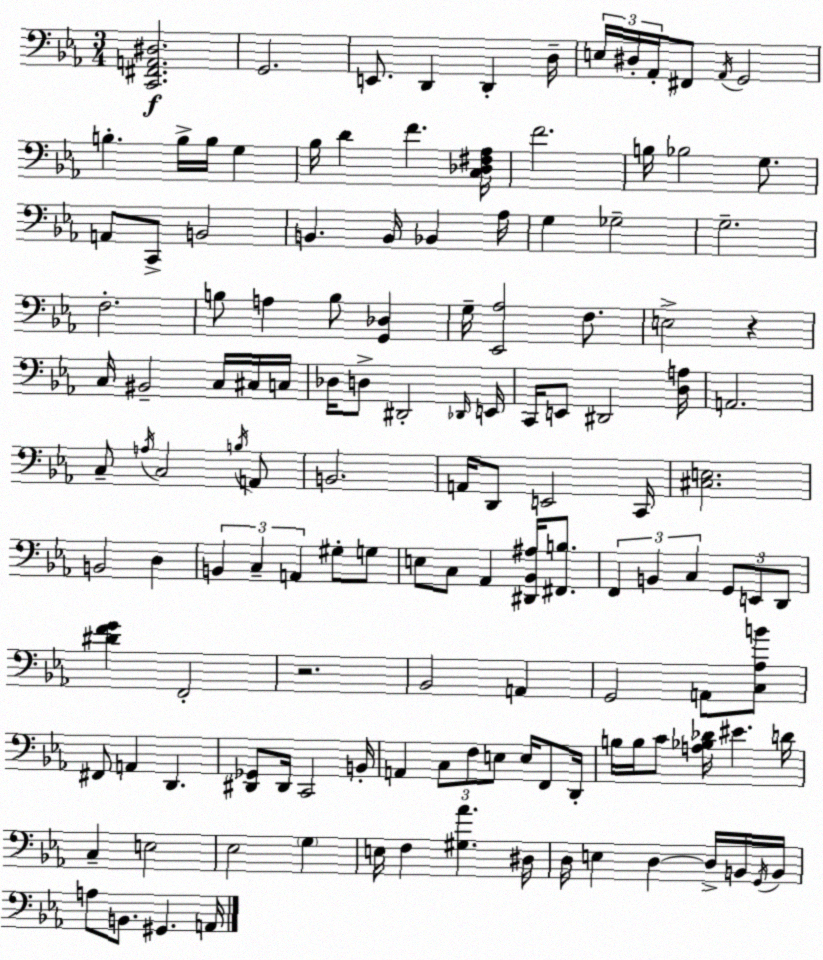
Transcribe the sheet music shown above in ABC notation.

X:1
T:
M:3/4
L:1/8
K:Eb clef=bass
!f![C,,^F,,=A,,^D,]6 | G,,6 | =E,,3/2 D,,2 .D,,2 !tenuto!D,/2 | (3=E,/2 .^D,/2 .A,,/2 ^F,, {/A,,/2} G,,4 |
.=B,3 !accent!=B,/2 =B,/2 G,2 | B,/2 D2 F3 [C,_D,^F,A,]/2 | F6 | =B,/2 _B,4 G,3/2 |
=A,, !accent!C,, =B,,4 | =B,,3 =B,,/2 _B,,2 A,/2 | G,2 !tenuto!_G,4 | !tenuto!G,6 |
.F,6 | =B, =A,2 =B, [G,,_D,]2 | !tenuto!G,/2 [E,,A,]4 F,3/2 | !accent!=E,4 z2 |
C,/2 !tenuto!^B,,4 C,/2 ^C,/2 =C,/2 | _D,/2 !accent!=D, .^D,,4 {_D,,/2} =E,,/2 | C,,/2 =E,, ^D,,4 [=D,=A,]/2 | =A,,6 |
!tenuto!C, {/=A,/2} C,4 {/=B,/2} =A,, | =B,,6 | =A,,/2 D,, =E,,4 C,,/2 | [^C,=E,]6 |
=B,,4 D,2 | (3=B,,2 !tenuto!C,2 =A,,2 .^G, =G, | =E, C, A,,2 [^D,,B,,^A,]/2 [^F,,=B,]3/2 | (3F,,2 =B,,2 C,2 (3G,, =E,, D,, |
[^DFG]2 .F,,4 | z6 | B,,4 =A,,2 | G,,4 =A,, [C,_A,=B] |
^F,, =A,,2 D,,3 | [^D,,_G,,] ^D,,/2 C,,4 .=B,,/2 | =A,,2 (3C, F, =E, =E,/2 F,, .D,,/2 | =B,/2 =B,/2 C [=A,_B,_D]/2 ^E3 =D/2 |
!tenuto!C,2 =E,4 | E,4 G,2 | =E,/2 F,2 [^G,A]3 ^D,/2 | D,/2 =E,2 D,2- !accent!D,/2 =B,,/2 {/G,,/2} =B,,/2 |
=A, =B,,3/2 ^G,,3 =A,,/2 |]